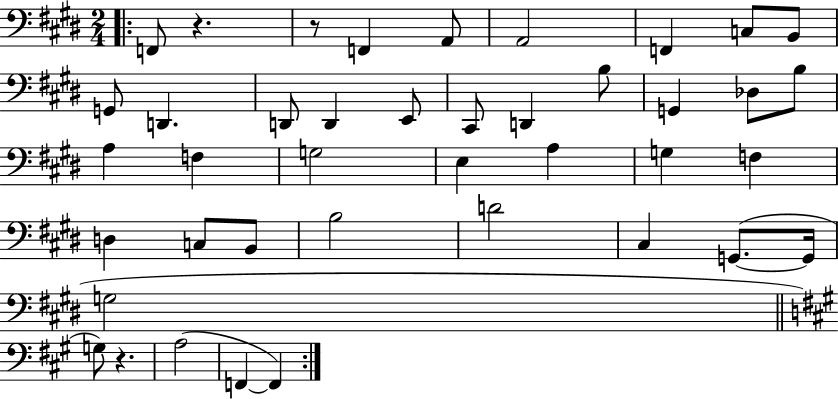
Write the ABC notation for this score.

X:1
T:
M:2/4
L:1/8
K:E clef=bass
|: =F,, z3 | z =F,,2 A,, | A,,4 | =F,,2 =C, B,, |
=G,, =D,,3 | =D,, =D,,2 E,, | C,, =D,,2 B, | =G,,2 _D, B, |
A,2 =F,2 | =G,4 | E,2 A,2 | =G,2 =F,2 |
=D,2 =C, B,, | B,4 | =D4 | C,2 (=G,,3/2- =G,,/2 |
=G,4 ||
K:A clef=bass
=G,) z3 | (A,4 | =F,,2- =F,,2) :|